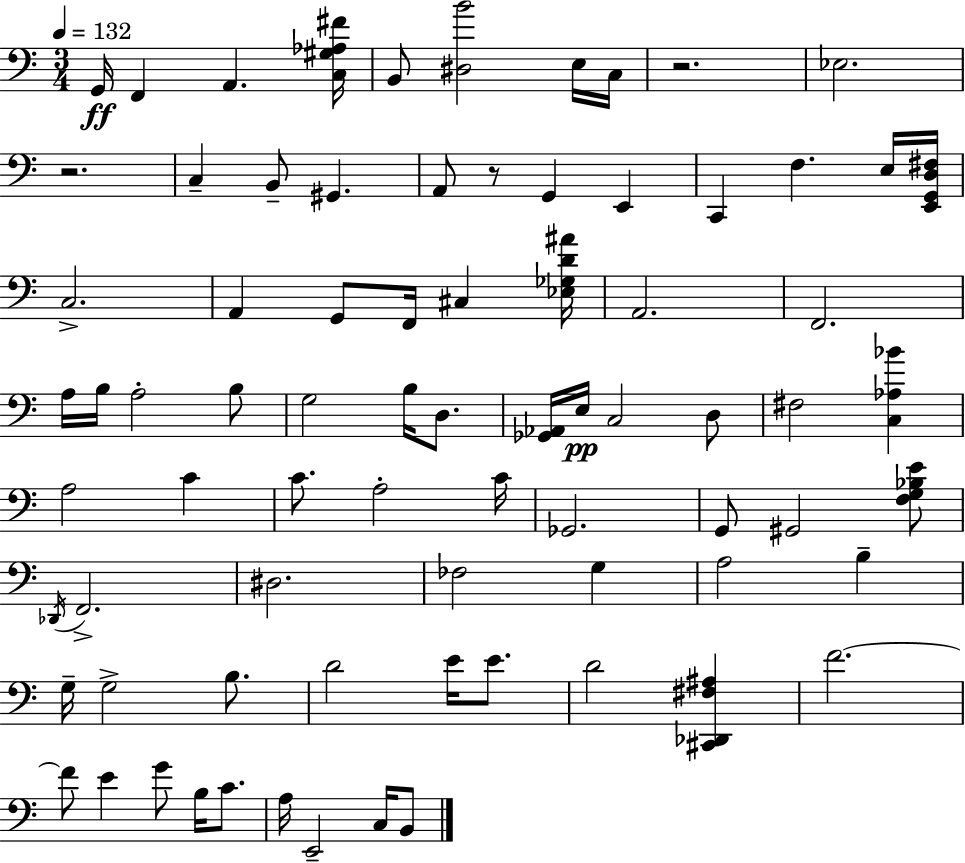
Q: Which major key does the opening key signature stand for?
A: C major